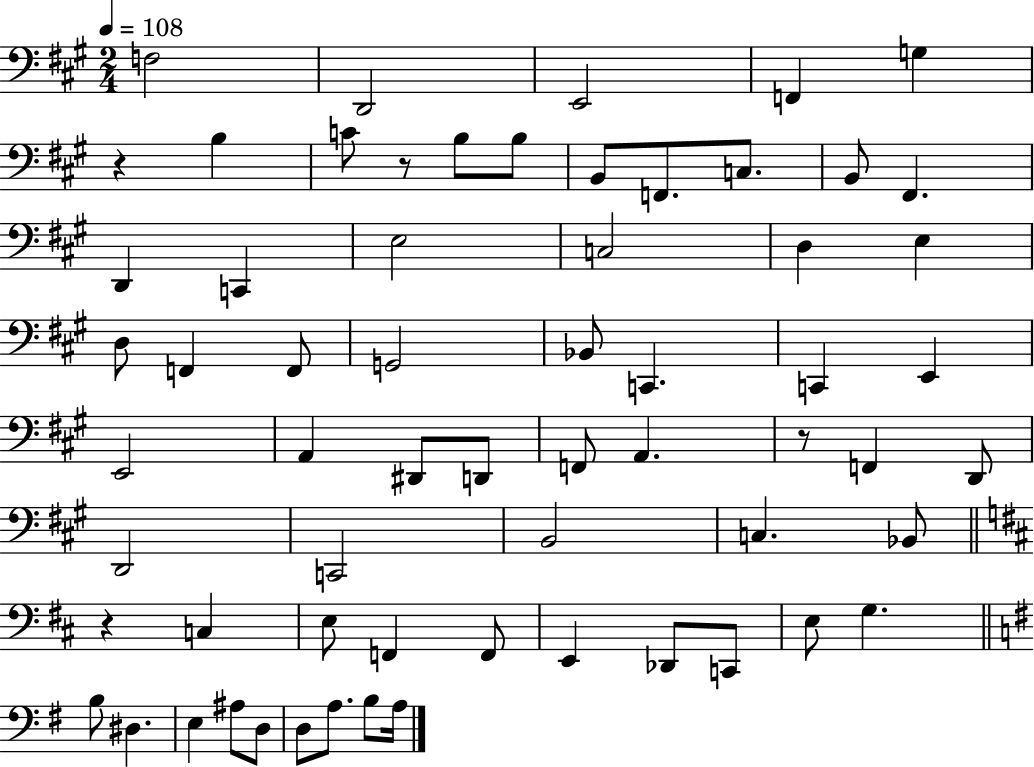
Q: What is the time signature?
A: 2/4